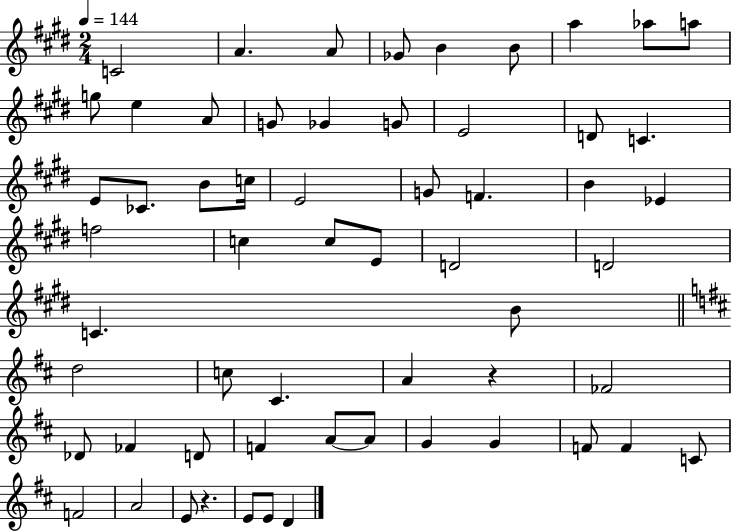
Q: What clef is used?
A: treble